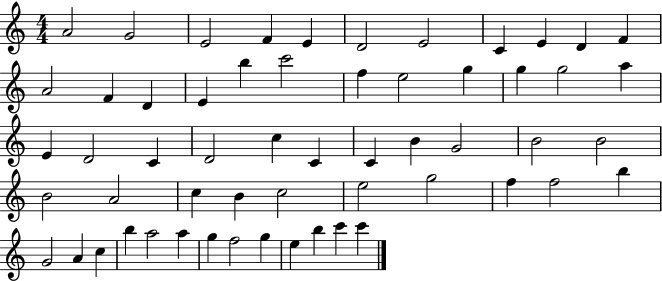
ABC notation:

X:1
T:
M:4/4
L:1/8
K:C
A4 G4 | E4 F2 E2 | D4 E4 | C2 E2 D2 F2 |
A4 F2 D2 | E2 b2 c'4 | f2 e4 g2 | g2 g4 a2 |
E2 D4 C2 | D4 c2 C2 | C2 B2 G4 | B4 B4 |
B4 A4 | c2 B2 c4 | e4 g4 | f2 f4 b2 |
G4 A2 c2 | b2 a4 a2 | g2 f4 g2 | e2 b2 c'2 c'2 |]